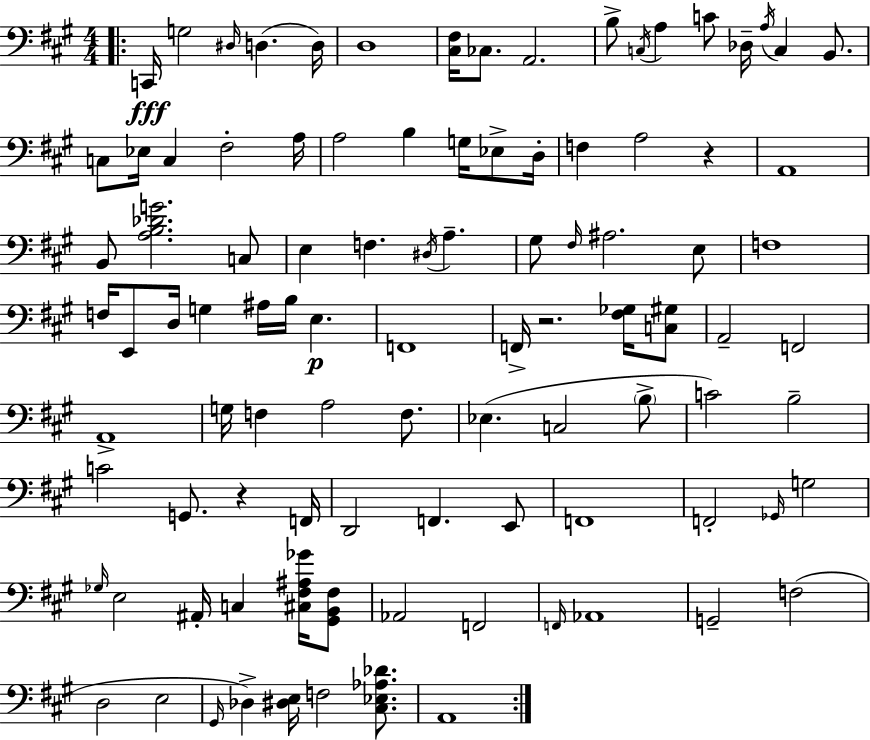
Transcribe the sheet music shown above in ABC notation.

X:1
T:
M:4/4
L:1/8
K:A clef=bass
|: !fff!=C,,/2 =G,4 {^D,/2} (=D,3 =D,/2) | D,8 | [C,F,]/2 _C,3/2 A,,6 | !accent!B, {/=C,/2} A,2 =C !tenuto!_D,/2 {/A,/2} =C,2 B,,3/2 |
=C, _E,/2 =C,2 .F,4 A,/2 | A,4 B,2 =G,/2 !accent!_E, .D,/2 | =F,2 A,4 z2 | A,,8 |
B,, [A,B,_D=G]6 =C, | E,2 =F,3 {/^D,/2} !tenuto!A,3 | G, {F,/2} ^A,6 E, | =F,8 |
=F,/2 E,, D,/2 =G,2 ^A,/2 B,/2 !p!E,3 | =F,,8 | !accent!=F,,/2 z6 [^F,_G,]/2 [=C,^G,] | !tenuto!A,,4 =F,,4 |
!accent!A,,8 | =G,/2 =F,2 A,4 =F,3/2 | (_E,3 =C,4 !accent!B, | =C4) !tenuto!B,4 |
=C4 =G,,3/2 z2 =F,,/2 | D,,4 =F,,3 E,, | =F,,8 | .=F,,4 {_G,,/2} =G,4 |
{_G,/2} E,4 .^A,,/2 =C,2 [^C,F,^A,_G]/2 [^G,,B,,F,] | _A,,4 =F,,4 | {=F,,/2} _A,,8 | !tenuto!=G,,4 (=F,4 |
D,4 E,4 | {G,,/2} !accent!_D,2) [^D,E,]/2 =F,4 [C,_E,_A,_D]3/2 | A,,8 :|